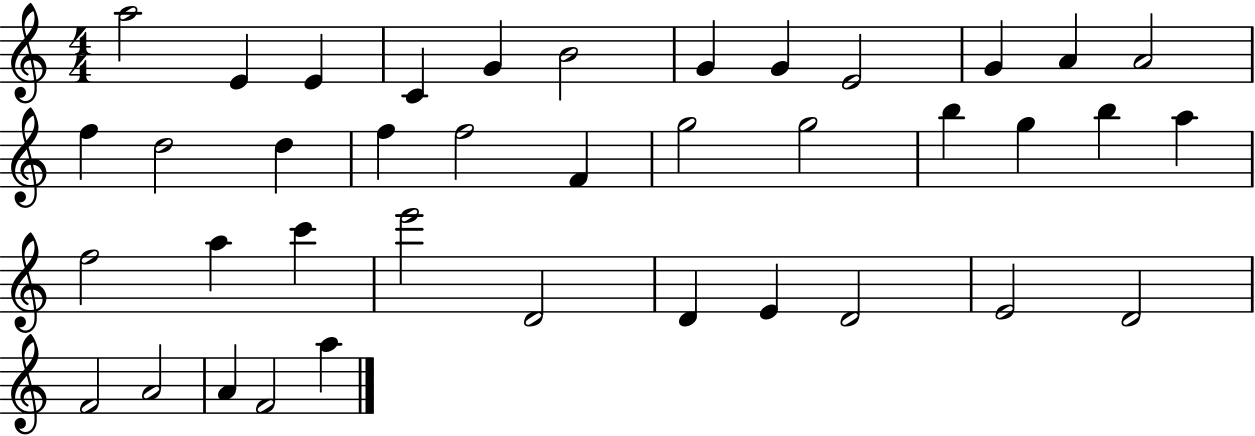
A5/h E4/q E4/q C4/q G4/q B4/h G4/q G4/q E4/h G4/q A4/q A4/h F5/q D5/h D5/q F5/q F5/h F4/q G5/h G5/h B5/q G5/q B5/q A5/q F5/h A5/q C6/q E6/h D4/h D4/q E4/q D4/h E4/h D4/h F4/h A4/h A4/q F4/h A5/q